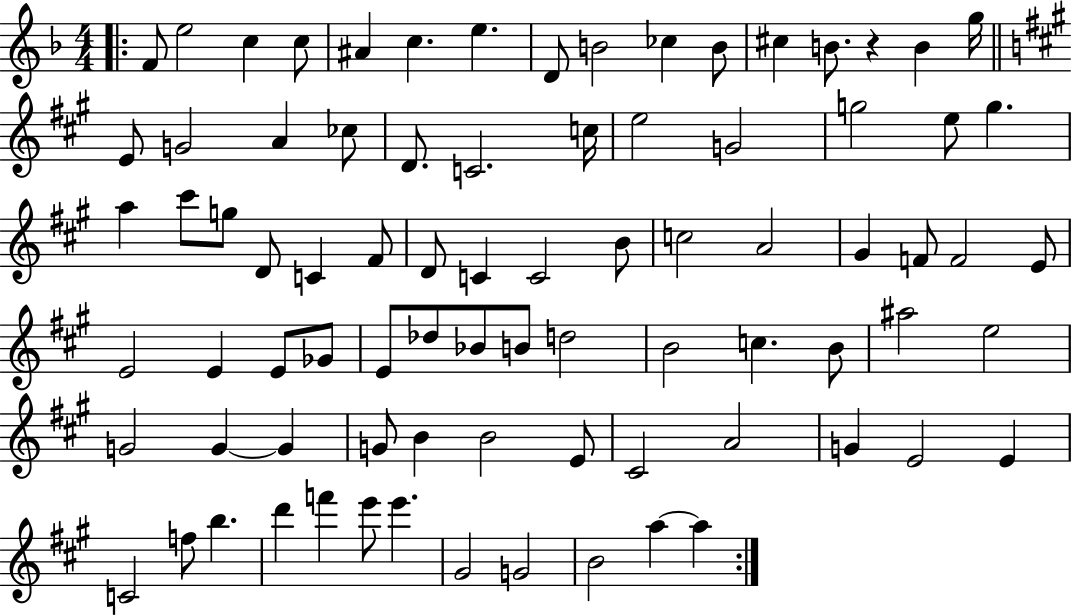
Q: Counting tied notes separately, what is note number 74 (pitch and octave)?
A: F6